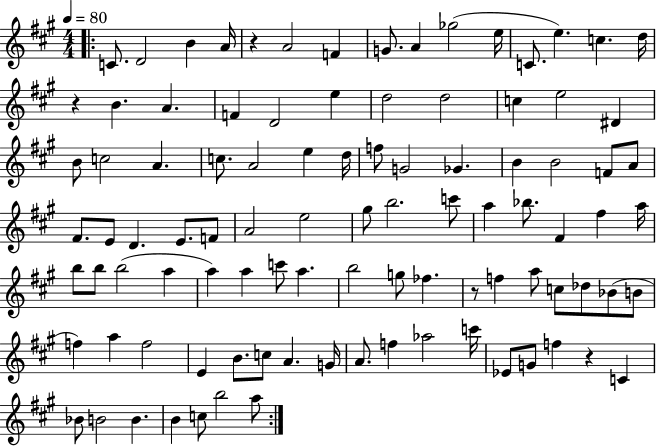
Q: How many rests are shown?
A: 4